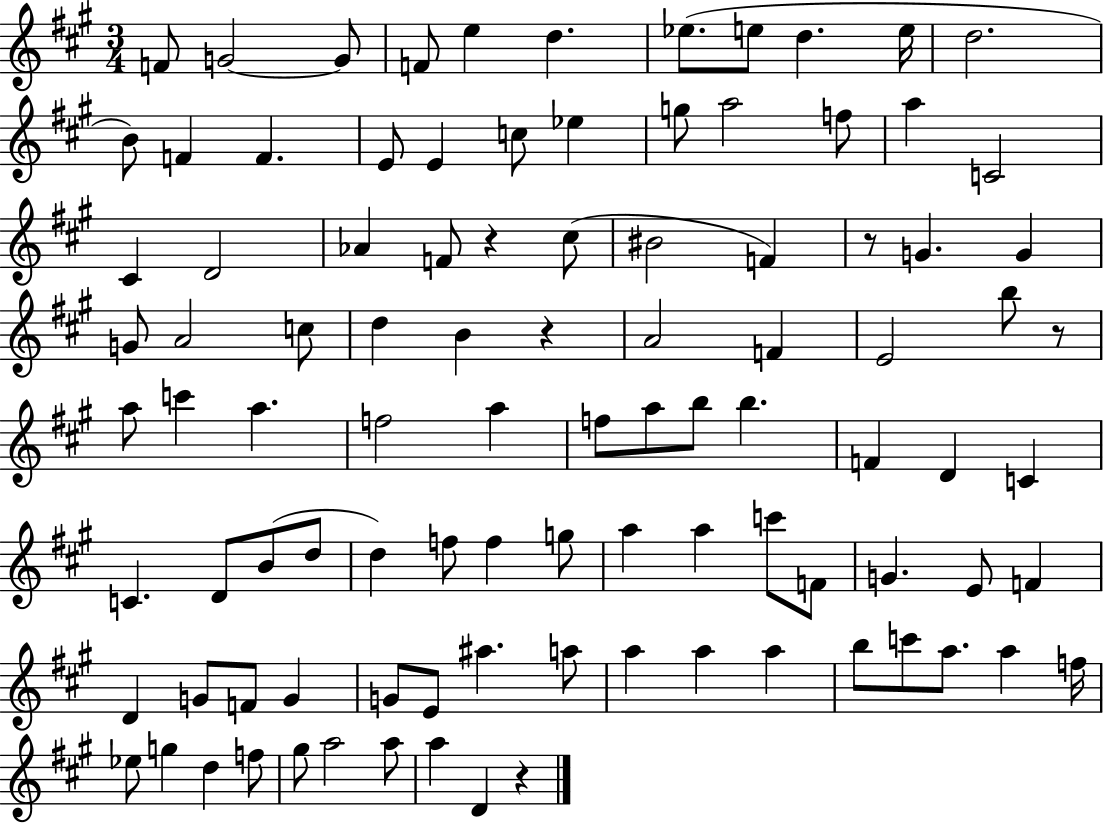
F4/e G4/h G4/e F4/e E5/q D5/q. Eb5/e. E5/e D5/q. E5/s D5/h. B4/e F4/q F4/q. E4/e E4/q C5/e Eb5/q G5/e A5/h F5/e A5/q C4/h C#4/q D4/h Ab4/q F4/e R/q C#5/e B#4/h F4/q R/e G4/q. G4/q G4/e A4/h C5/e D5/q B4/q R/q A4/h F4/q E4/h B5/e R/e A5/e C6/q A5/q. F5/h A5/q F5/e A5/e B5/e B5/q. F4/q D4/q C4/q C4/q. D4/e B4/e D5/e D5/q F5/e F5/q G5/e A5/q A5/q C6/e F4/e G4/q. E4/e F4/q D4/q G4/e F4/e G4/q G4/e E4/e A#5/q. A5/e A5/q A5/q A5/q B5/e C6/e A5/e. A5/q F5/s Eb5/e G5/q D5/q F5/e G#5/e A5/h A5/e A5/q D4/q R/q